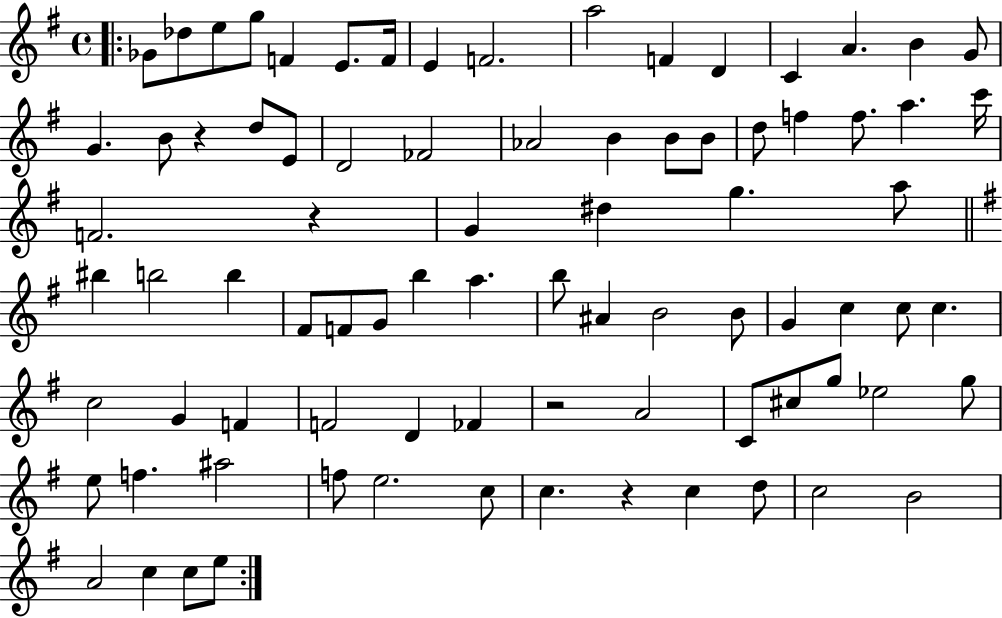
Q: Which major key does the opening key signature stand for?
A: G major